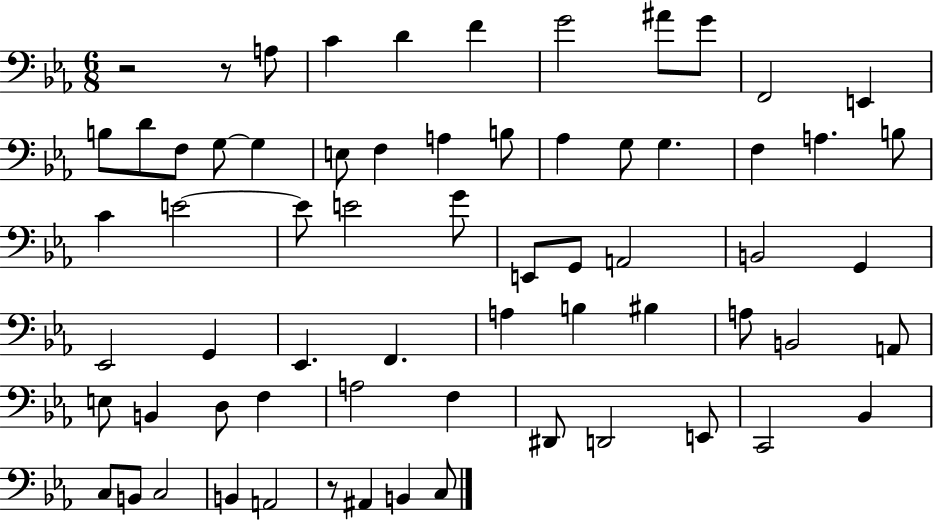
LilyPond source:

{
  \clef bass
  \numericTimeSignature
  \time 6/8
  \key ees \major
  r2 r8 a8 | c'4 d'4 f'4 | g'2 ais'8 g'8 | f,2 e,4 | \break b8 d'8 f8 g8~ g4 | e8 f4 a4 b8 | aes4 g8 g4. | f4 a4. b8 | \break c'4 e'2~ | e'8 e'2 g'8 | e,8 g,8 a,2 | b,2 g,4 | \break ees,2 g,4 | ees,4. f,4. | a4 b4 bis4 | a8 b,2 a,8 | \break e8 b,4 d8 f4 | a2 f4 | dis,8 d,2 e,8 | c,2 bes,4 | \break c8 b,8 c2 | b,4 a,2 | r8 ais,4 b,4 c8 | \bar "|."
}